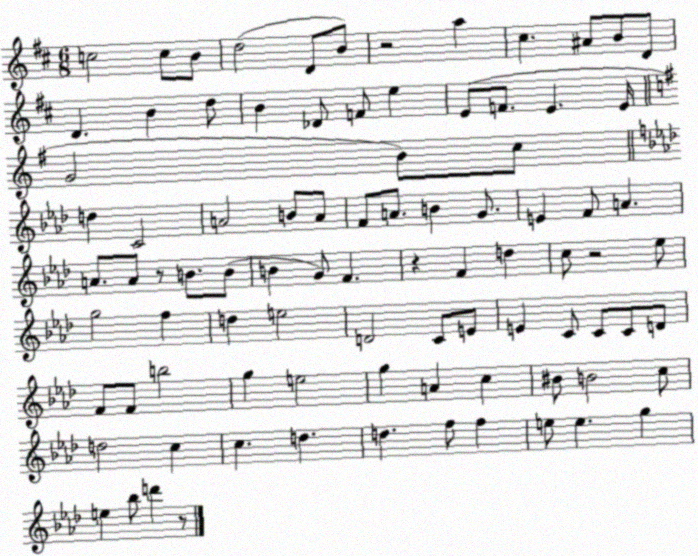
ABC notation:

X:1
T:
M:6/8
L:1/8
K:D
=c4 =c B | (d4 D B) | z4 a2 | c3 ^A B D |
D3 B2 d | B2 _D =F e2 | (E =F3/2 E3 E/2 ||
K:G
G4 B) c ||
K:Ab
=d2 C4 | =A4 =B =A | F =A3/2 =B2 G3/2 | =E2 F =A3 |
=A3/2 =A z =B3/2 (=B | =B2 G) F3 | z2 F2 =d2 | c z4 e |
g4 f2 | =d2 =e4 | =D4 C =E | =E2 C C C =D |
F F =b4 | g2 =e4 | g2 =A2 c2 | ^B =B4 c |
=d4 c2 | c3 =d3 | =d3 f f2 | =e =e3 g2 |
=e2 b =d'2 z |]